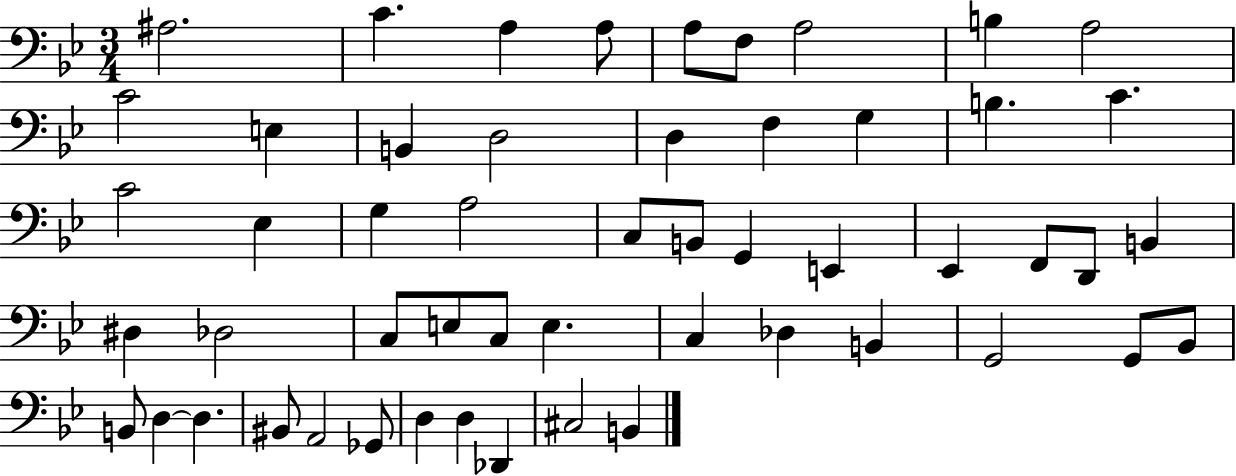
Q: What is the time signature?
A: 3/4